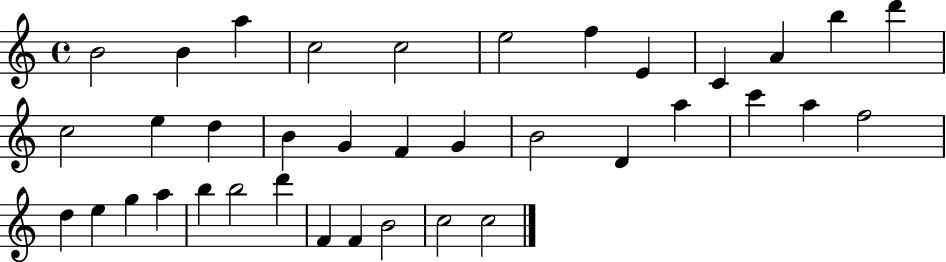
X:1
T:
M:C
L:1/8
K:C
B4 B2 a2 | c4 c4 | e4 f2 E2 | C2 A2 b2 d'2 |
c4 e2 d2 | B2 G2 F2 G2 | B4 D2 a2 | c'2 a2 f4 |
d2 e2 g2 a2 | b2 b4 d'2 | F2 F2 B4 | c4 c4 |]